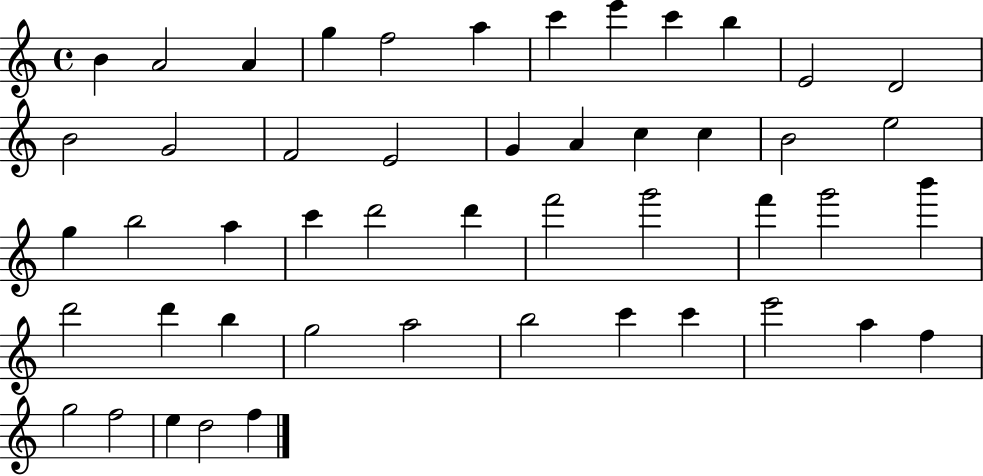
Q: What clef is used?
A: treble